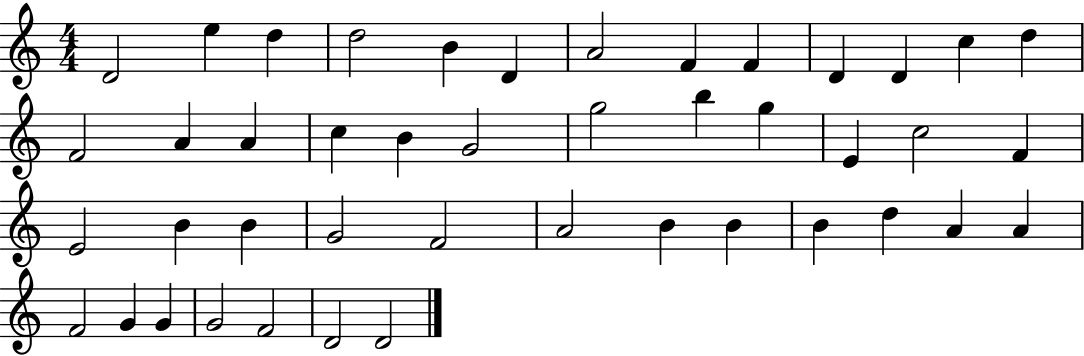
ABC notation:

X:1
T:
M:4/4
L:1/8
K:C
D4 e2 d2 | d4 B2 D2 | A4 F2 F2 | D2 D2 c2 d2 |
F4 A2 A2 | c2 B2 G4 | g4 b2 g2 | E2 c4 F2 |
E4 B2 B2 | G4 F4 | A4 B2 B2 | B2 d2 A2 A2 |
F4 G2 G2 | G4 F4 | D4 D4 |]